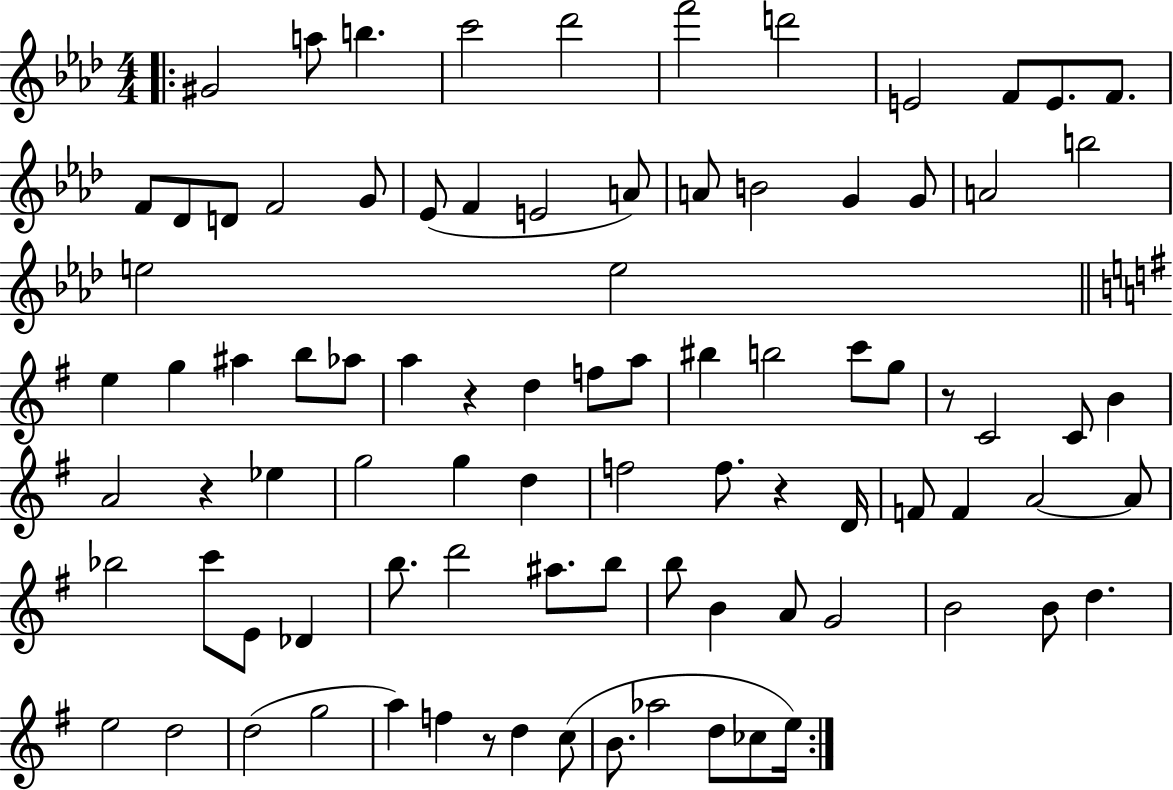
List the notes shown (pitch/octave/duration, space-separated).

G#4/h A5/e B5/q. C6/h Db6/h F6/h D6/h E4/h F4/e E4/e. F4/e. F4/e Db4/e D4/e F4/h G4/e Eb4/e F4/q E4/h A4/e A4/e B4/h G4/q G4/e A4/h B5/h E5/h E5/h E5/q G5/q A#5/q B5/e Ab5/e A5/q R/q D5/q F5/e A5/e B#5/q B5/h C6/e G5/e R/e C4/h C4/e B4/q A4/h R/q Eb5/q G5/h G5/q D5/q F5/h F5/e. R/q D4/s F4/e F4/q A4/h A4/e Bb5/h C6/e E4/e Db4/q B5/e. D6/h A#5/e. B5/e B5/e B4/q A4/e G4/h B4/h B4/e D5/q. E5/h D5/h D5/h G5/h A5/q F5/q R/e D5/q C5/e B4/e. Ab5/h D5/e Cb5/e E5/s